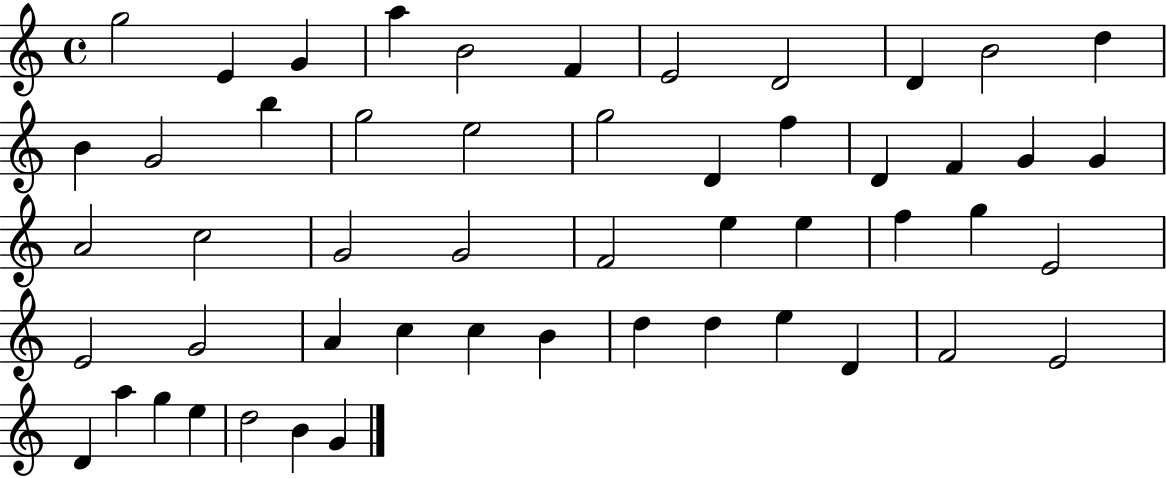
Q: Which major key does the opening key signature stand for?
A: C major